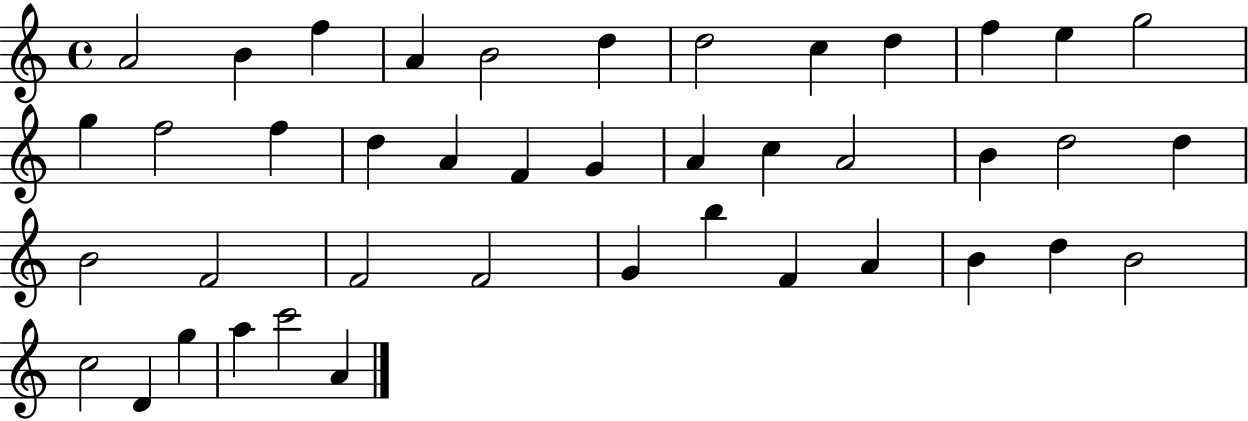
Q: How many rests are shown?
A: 0